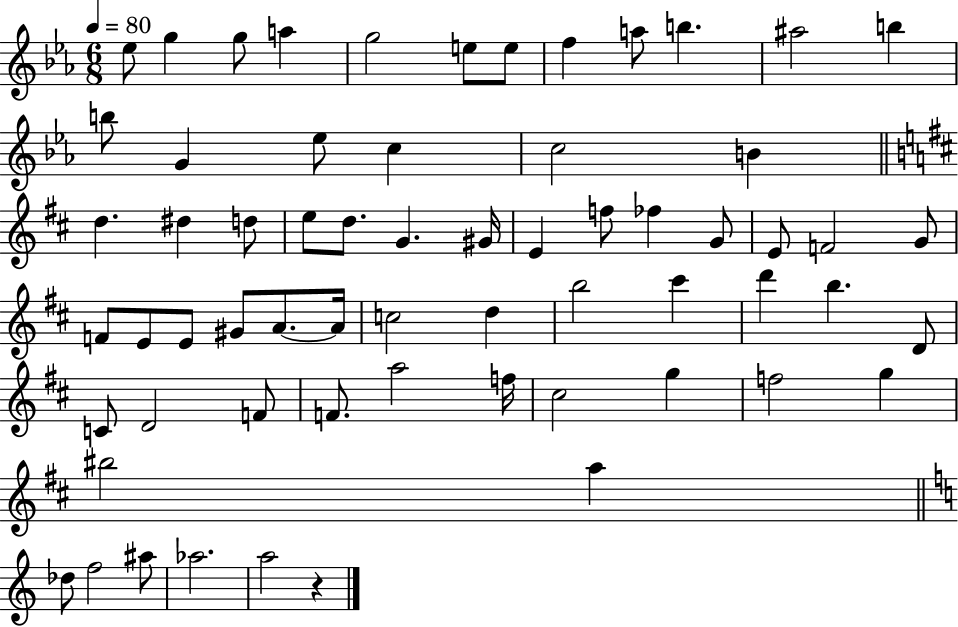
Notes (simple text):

Eb5/e G5/q G5/e A5/q G5/h E5/e E5/e F5/q A5/e B5/q. A#5/h B5/q B5/e G4/q Eb5/e C5/q C5/h B4/q D5/q. D#5/q D5/e E5/e D5/e. G4/q. G#4/s E4/q F5/e Fb5/q G4/e E4/e F4/h G4/e F4/e E4/e E4/e G#4/e A4/e. A4/s C5/h D5/q B5/h C#6/q D6/q B5/q. D4/e C4/e D4/h F4/e F4/e. A5/h F5/s C#5/h G5/q F5/h G5/q B#5/h A5/q Db5/e F5/h A#5/e Ab5/h. A5/h R/q